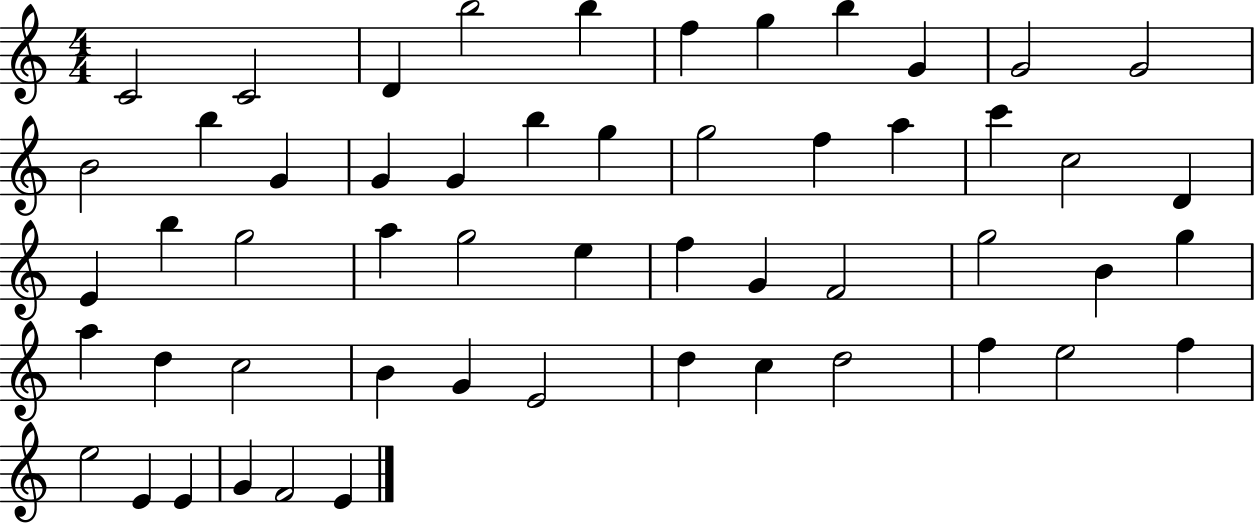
X:1
T:
M:4/4
L:1/8
K:C
C4 C4 | D2 b4 b2 | f2 g2 b2 G2 | G4 G4 |
B4 b2 G2 | G2 G2 b2 g2 | g4 f2 a2 | c'2 c4 D2 |
E2 b2 g4 | a2 g4 e2 | f2 G2 F4 | g4 B2 g2 |
a2 d2 c4 | B2 G2 E4 | d2 c2 d4 | f2 e4 f2 |
e4 E2 E2 | G2 F4 E2 |]